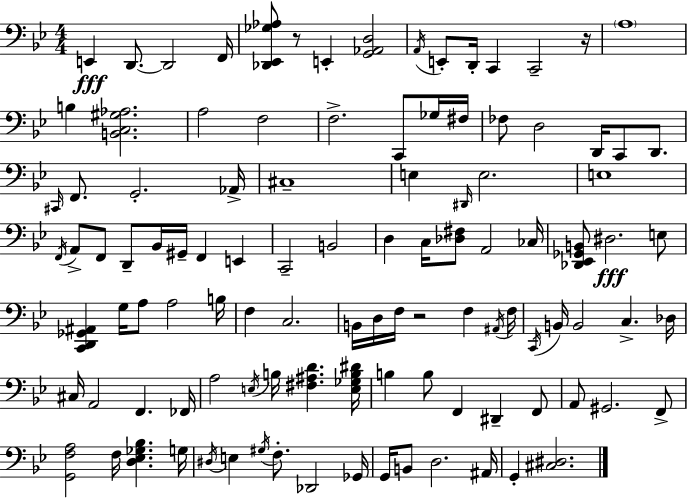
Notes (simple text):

E2/q D2/e. D2/h F2/s [Db2,Eb2,Gb3,Ab3]/e R/e E2/q [G2,Ab2,D3]/h {A2/s} E2/e D2/s C2/q C2/h R/s A3/w B3/q [B2,C3,G#3,Ab3]/h. A3/h F3/h F3/h. C2/e Gb3/s F#3/s Fb3/e D3/h D2/s C2/e D2/e. {C#2/s} F2/e. G2/h. Ab2/s C#3/w E3/q {D#2/s} E3/h. E3/w {F2/s} A2/e F2/e D2/e Bb2/s G#2/s F2/q E2/q C2/h B2/h D3/q C3/s [Db3,F#3]/e A2/h Cb3/s [Db2,Eb2,Gb2,B2]/e D#3/h. E3/e [C2,D2,Gb2,A#2]/q G3/s A3/e A3/h B3/s F3/q C3/h. B2/s D3/s F3/s R/h F3/q {A#2/s} F3/s {C2/s} B2/s B2/h C3/q. Db3/s C#3/s A2/h F2/q. Fb2/s A3/h {E3/s} B3/s [F#3,A#3,D4]/q. [E3,Gb3,B3,D#4]/s B3/q B3/e F2/q D#2/q F2/e A2/e G#2/h. F2/e [G2,F3,A3]/h F3/s [D3,Eb3,Gb3,Bb3]/q. G3/s {D#3/s} E3/q {G#3/s} F3/e. Db2/h Gb2/s G2/s B2/e D3/h. A#2/s G2/q [C#3,D#3]/h.